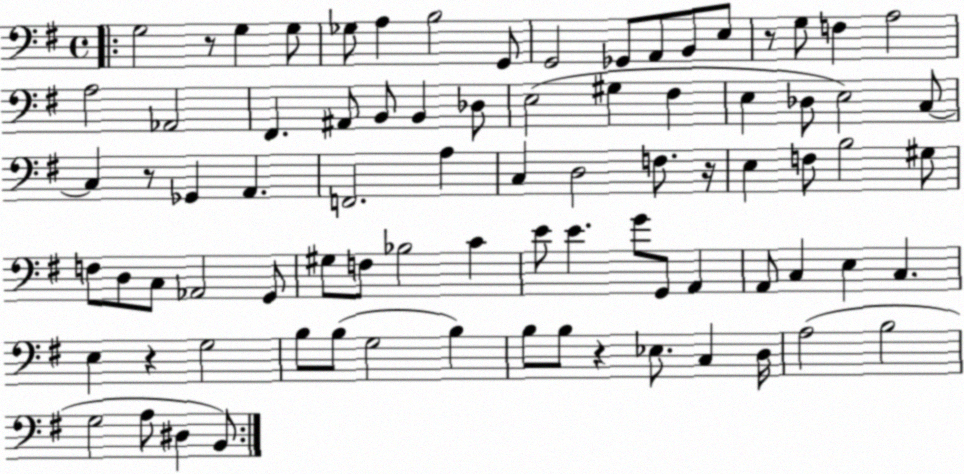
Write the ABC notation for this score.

X:1
T:
M:C
L:1/8
K:G clef=bass
|: G,4 z G,2 G, | _G, A,2 B,4 =G,, | G,,4 _G,, A,, B,, E, | z G, =F,2 A,4 |
A,4 _A,,4 | F,,3 ^A,, B,, B,,2 _D, | (E,4 ^G,2 F,2 | E,2 _D, E,4) C,- |
C,2 z _G,,2 A,,3 | =F,,6 A,2 | C,2 D,4 =F,3/2 z/2 | E,2 =F, B,4 ^G, |
=F, D, C, _A,,4 G,, | ^G, =F, _B,4 C2 | E E3 G G,, A,,2 | A,, C,2 E,2 C,3 |
E,2 z2 G,4 | B, (B, G,4 B,2) | B, B, z2 _E,3/2 C,2 D,/2 | (A,4 B,4 |
G,4 A, ^D,2 B,,) :|